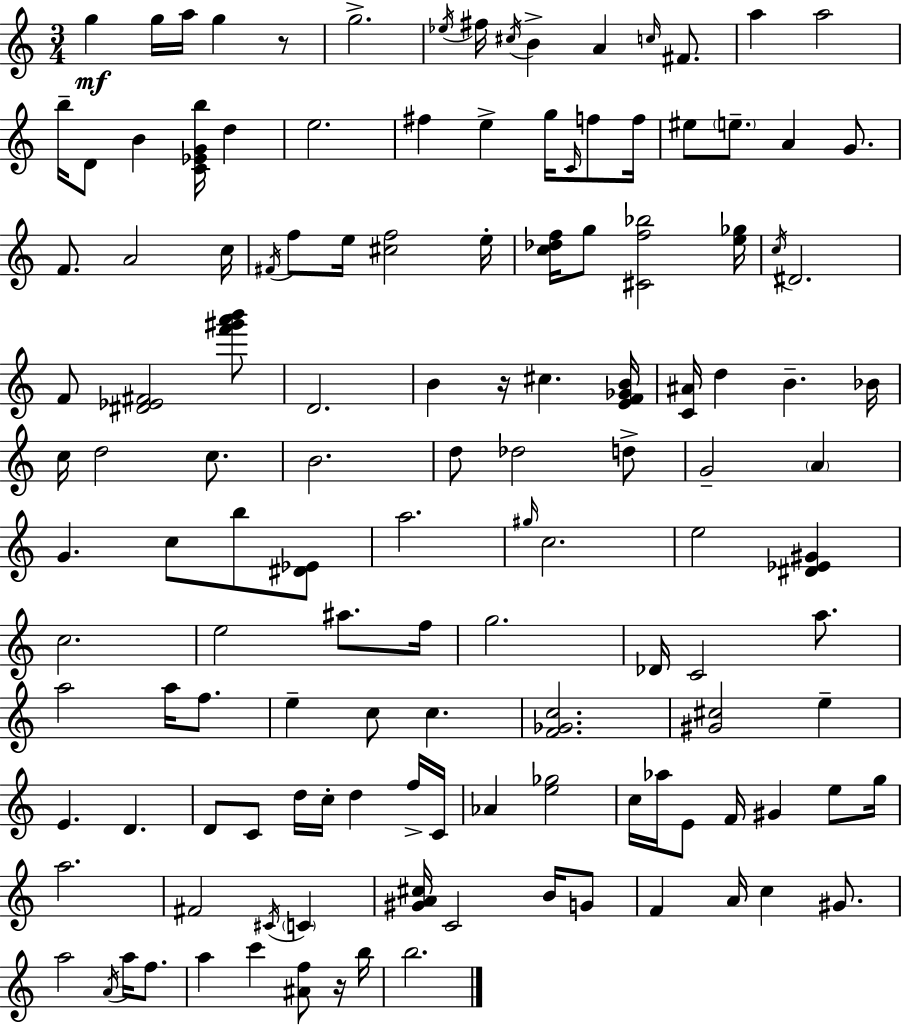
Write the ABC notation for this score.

X:1
T:
M:3/4
L:1/8
K:Am
!mf!g2 g/2 a/2 g2 z | !accent!g6 | {/_e/2} ^f/2 {/^c/2} !accent!B2 A2 {=c/2} ^F3/2 | a2 a4 |
!tenuto!b/2 D B2 [C_EGb]/2 d2 | e6 | ^f2 !accent!e2 g/2 {C/2} =f =f/2 | ^e !tenuto!=e3/2 A2 G3/2 |
F3/2 A4 c/2 | {/^F/2} =f e/2 [^c=f]4 .e/2 | [c_df]/2 g [^Cf_b]4 [e_g]/2 | {/c/2} ^D6 |
F [^D_E^F]4 [=f'^g'a'b'] | D6 | B2 z/2 ^c3 [EF_GB]/2 | [C^A]/2 d2 !tenuto!B3 _B/2 |
c/2 d4 c3/2 | B6 | d _d4 !accent!=d | !tenuto!G4 A2 |
G3 c b [^D_E] | a6 | {^g/2} c6 | e4 [^D_E^G]2 |
c6 | e4 ^a3/2 f/2 | g6 | _D/2 C4 a3/2 |
a4 a/2 f3/2 | !tenuto!e2 c c3 | [F_Gc]6 | [^G^c]4 !tenuto!e2 |
E3 D3 | D C d/2 .c/2 d2 !accent!f/2 C/2 | _A2 [e_g]4 | c/2 _a/2 E F/2 ^G2 e =g/2 |
a6 | ^F4 {/^C/2} =C2 | [^GA^c]/2 =C4 B/2 =G | F2 A/2 c2 ^G3/2 |
a4 {/A/2} a/2 f3/2 | a2 c'2 [^Af] z/2 b/2 | b6 |]